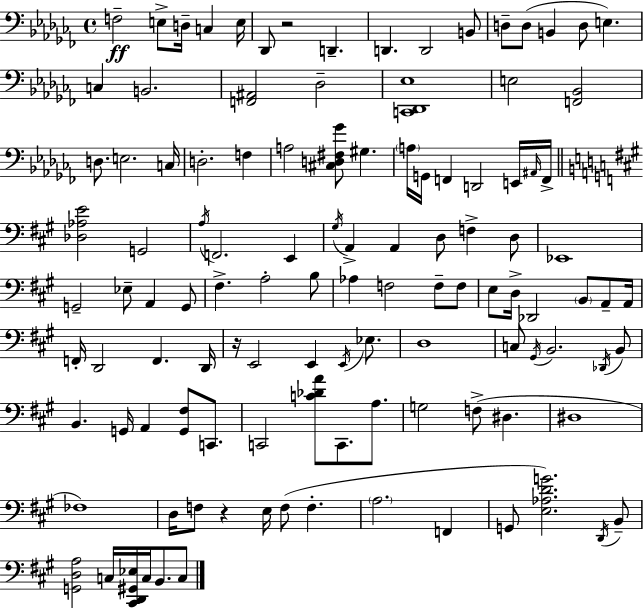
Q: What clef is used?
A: bass